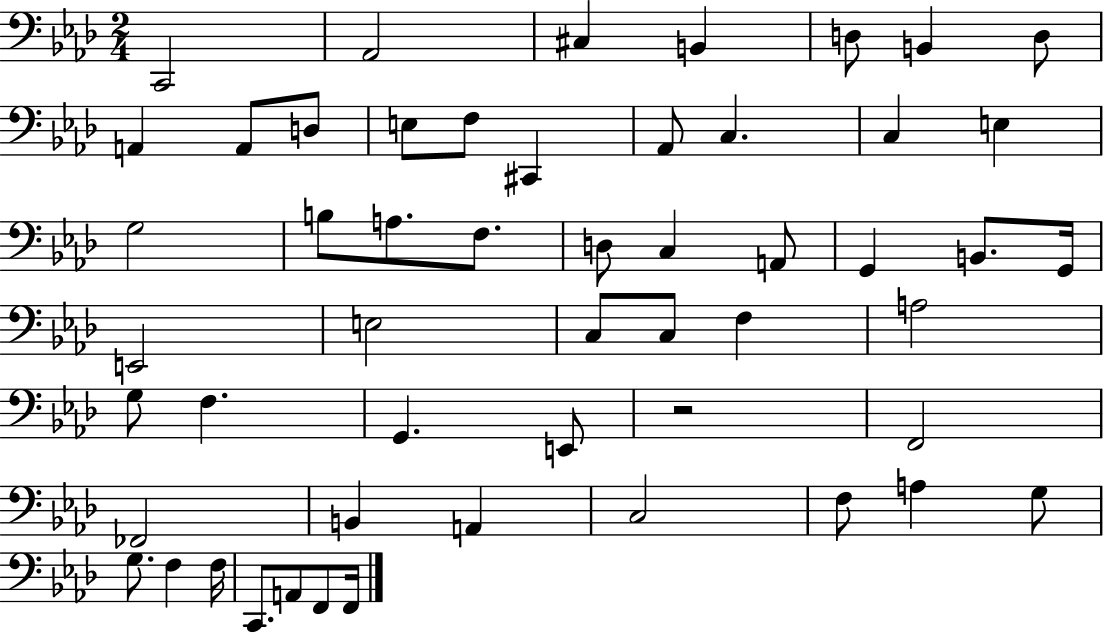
C2/h Ab2/h C#3/q B2/q D3/e B2/q D3/e A2/q A2/e D3/e E3/e F3/e C#2/q Ab2/e C3/q. C3/q E3/q G3/h B3/e A3/e. F3/e. D3/e C3/q A2/e G2/q B2/e. G2/s E2/h E3/h C3/e C3/e F3/q A3/h G3/e F3/q. G2/q. E2/e R/h F2/h Fb2/h B2/q A2/q C3/h F3/e A3/q G3/e G3/e. F3/q F3/s C2/e. A2/e F2/e F2/s